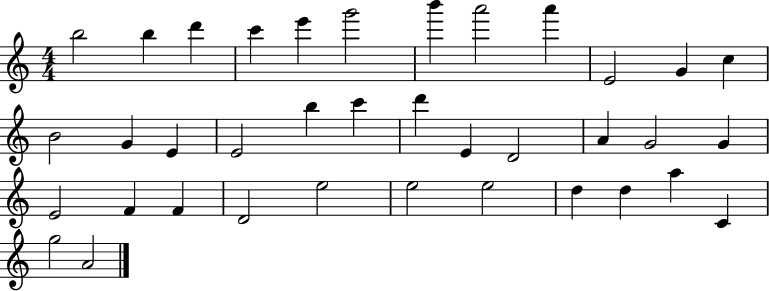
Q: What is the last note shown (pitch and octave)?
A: A4